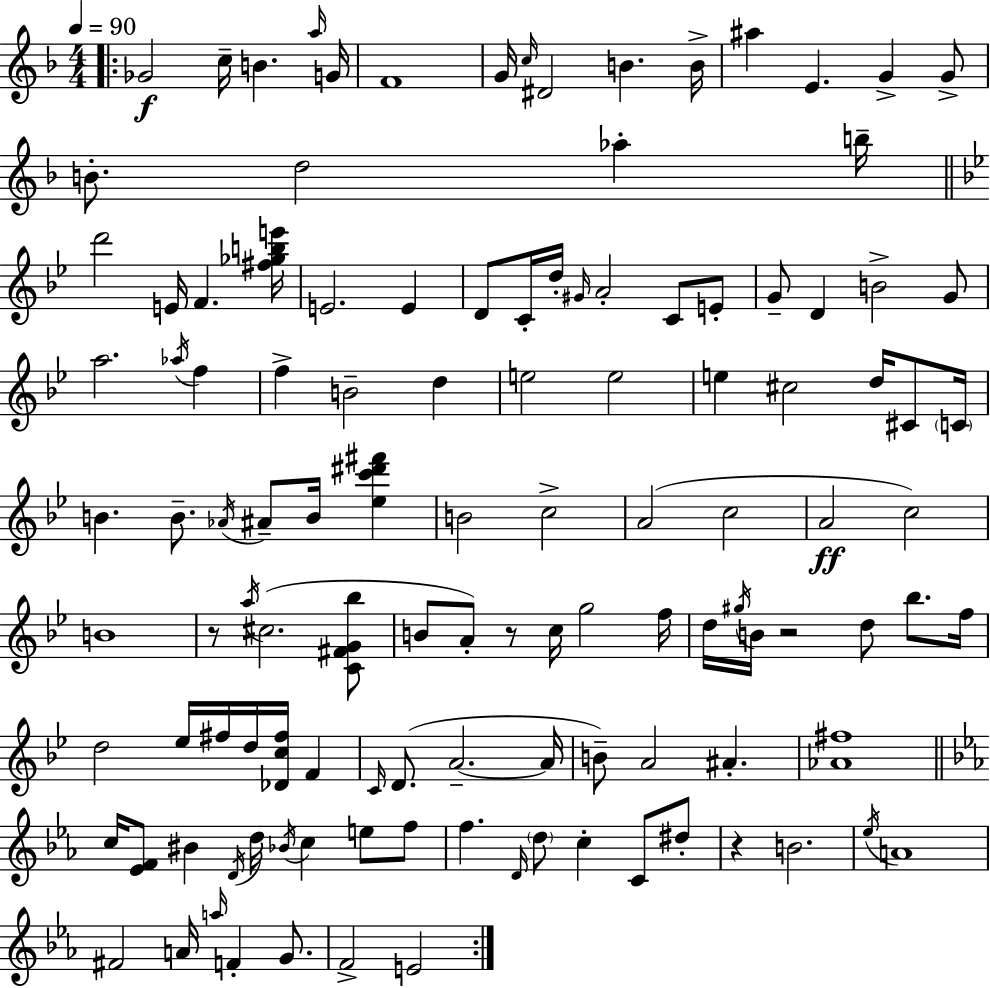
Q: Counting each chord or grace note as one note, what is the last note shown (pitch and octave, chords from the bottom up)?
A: E4